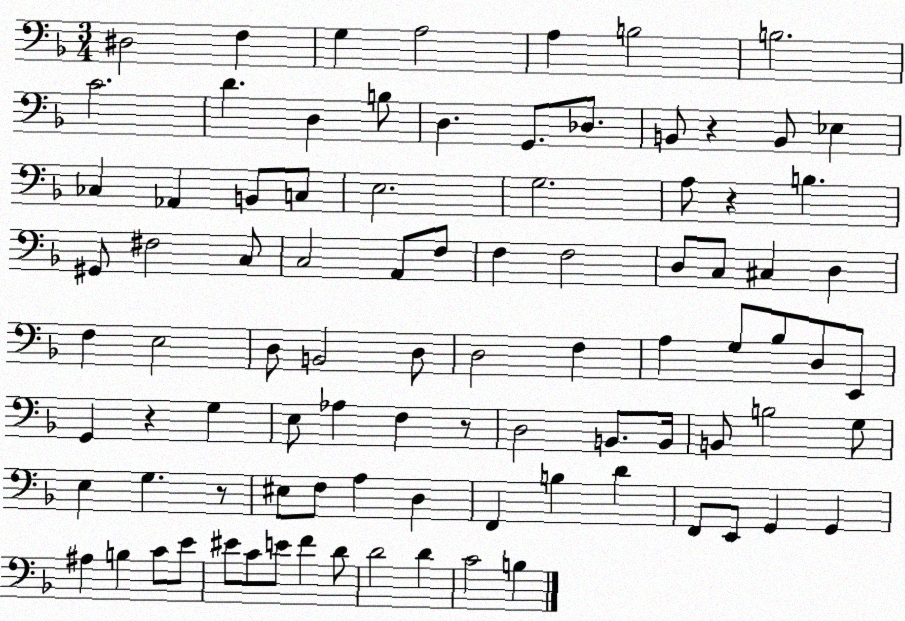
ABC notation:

X:1
T:
M:3/4
L:1/8
K:F clef=bass
^D,4 F,2 | G,2 A,4 | A,2 =B,4 | =B,6 |
C6 | D3 D,2 =B, | D,3 G,,3/2 _D,3/2 | =B,, z2 =B,, _E,2 |
_C,2 _A,,2 =B,, =C, | E,6 | G,6 | A, z2 =B,3 |
^G,, ^F,4 C, | C,4 A,, F, | F,2 F,4 | D, C, ^C,2 D,2 |
F,2 E,4 | D, =B,,4 D, | D,4 F,2 | A,2 G, B, D, E,, |
G,,2 z2 G,2 | E, _A,2 F,2 z | D,4 =B,,3/2 =B,,/2 | =B,, =B,4 G, |
E,2 G,3 z | ^E, F, A,2 D,2 | F,,2 =B,2 D2 | F,, E,, G,,2 G,,2 |
^A,2 =B,2 C E | ^E C =E F2 D | D4 D2 | C4 =B,2 |]